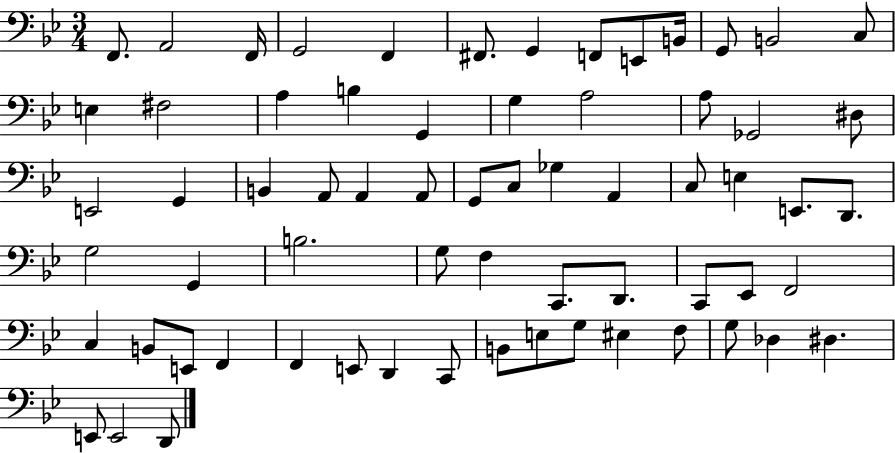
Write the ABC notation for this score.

X:1
T:
M:3/4
L:1/8
K:Bb clef=bass
F,,3/2 A,,4 F,,/2 | G,,4 F,,2 | ^F,,3/2 G,,2 =F,, =E,, =B,,/2 | G,, =B,,4 C, |
=E,2 ^F,4 | A,2 =B,2 G,,2 | G,2 A,4 | A, _G,,4 ^D, |
=E,,4 G,,2 | =B,,2 A,, A,,2 A,, | G,, C, _G,2 A,,2 | C, =E,2 =E,,3/2 D,,3/2 |
G,4 G,,2 | =B,6 | G, F,2 C,,3/2 D,,3/2 | C,, E,, F,,4 |
C,2 =B,, =E,, F,,2 | F,,2 =E,, D,,2 C,, | =B,, =E, G, ^E,2 F, | G, _D,2 ^D,3 |
=E,, =E,,4 D,, |]